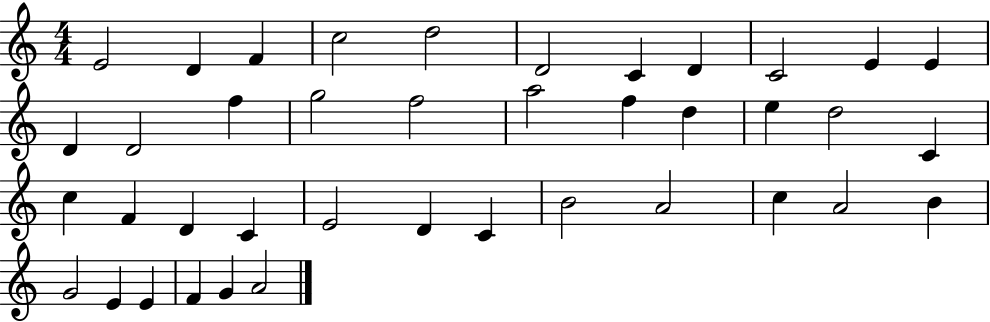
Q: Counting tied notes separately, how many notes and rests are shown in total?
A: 40